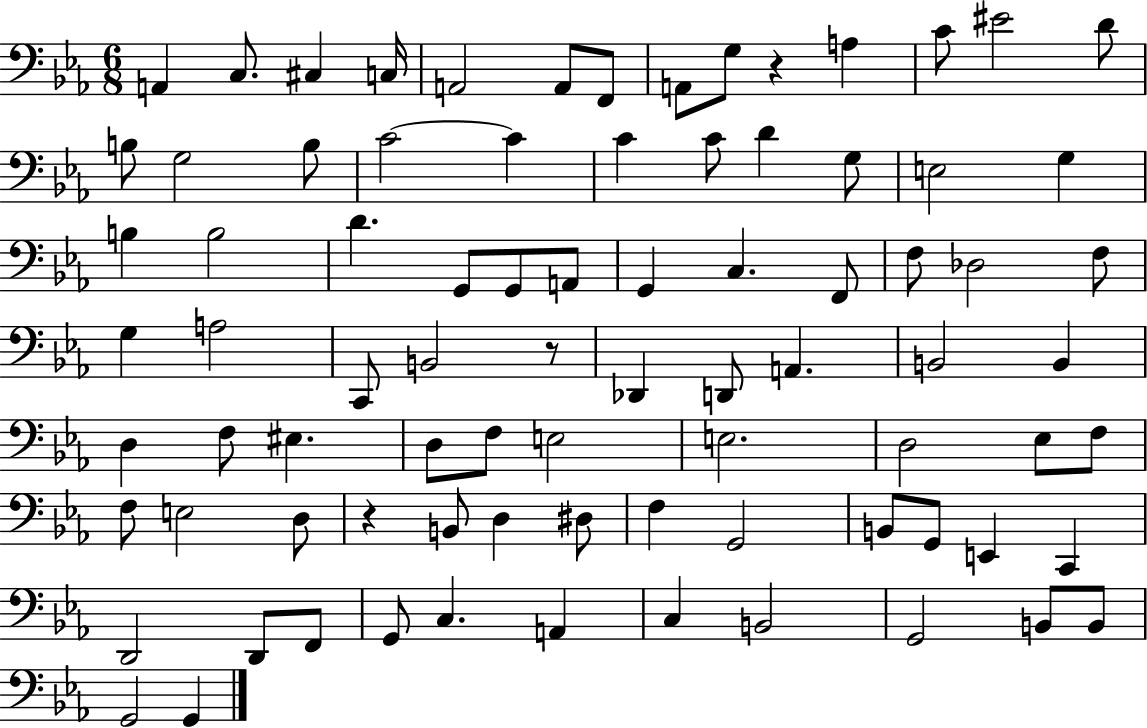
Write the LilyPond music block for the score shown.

{
  \clef bass
  \numericTimeSignature
  \time 6/8
  \key ees \major
  a,4 c8. cis4 c16 | a,2 a,8 f,8 | a,8 g8 r4 a4 | c'8 eis'2 d'8 | \break b8 g2 b8 | c'2~ c'4 | c'4 c'8 d'4 g8 | e2 g4 | \break b4 b2 | d'4. g,8 g,8 a,8 | g,4 c4. f,8 | f8 des2 f8 | \break g4 a2 | c,8 b,2 r8 | des,4 d,8 a,4. | b,2 b,4 | \break d4 f8 eis4. | d8 f8 e2 | e2. | d2 ees8 f8 | \break f8 e2 d8 | r4 b,8 d4 dis8 | f4 g,2 | b,8 g,8 e,4 c,4 | \break d,2 d,8 f,8 | g,8 c4. a,4 | c4 b,2 | g,2 b,8 b,8 | \break g,2 g,4 | \bar "|."
}